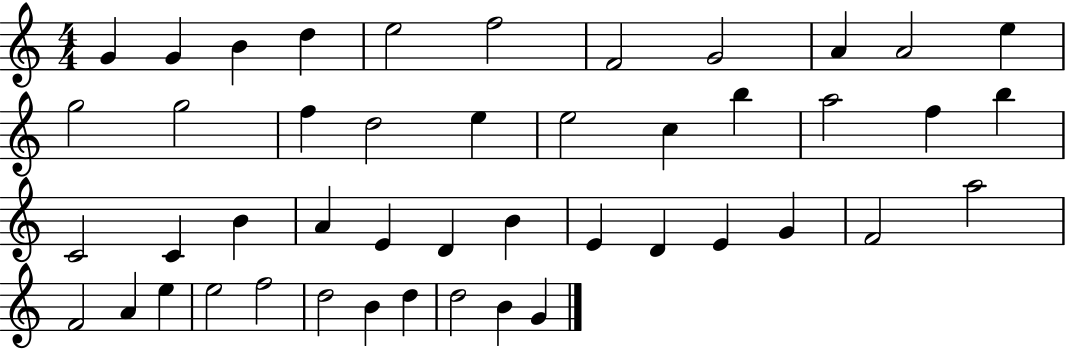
{
  \clef treble
  \numericTimeSignature
  \time 4/4
  \key c \major
  g'4 g'4 b'4 d''4 | e''2 f''2 | f'2 g'2 | a'4 a'2 e''4 | \break g''2 g''2 | f''4 d''2 e''4 | e''2 c''4 b''4 | a''2 f''4 b''4 | \break c'2 c'4 b'4 | a'4 e'4 d'4 b'4 | e'4 d'4 e'4 g'4 | f'2 a''2 | \break f'2 a'4 e''4 | e''2 f''2 | d''2 b'4 d''4 | d''2 b'4 g'4 | \break \bar "|."
}